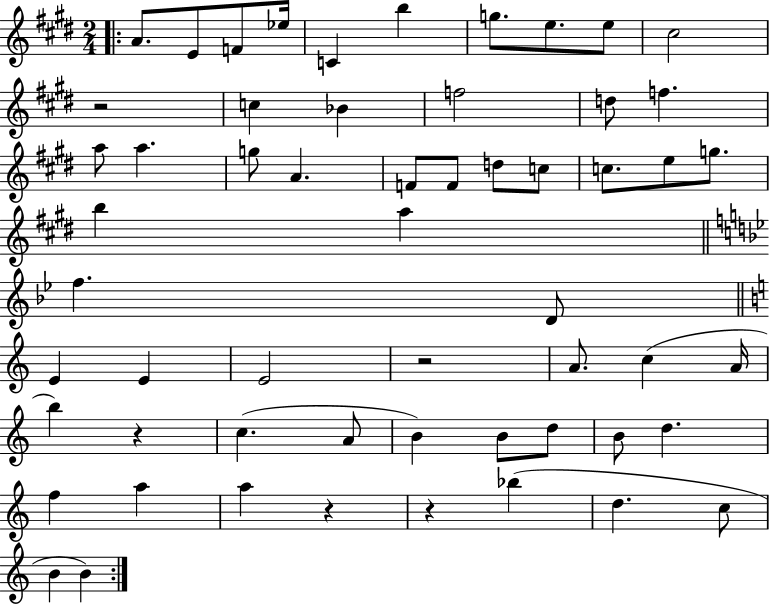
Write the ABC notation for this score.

X:1
T:
M:2/4
L:1/8
K:E
|: A3/2 E =F _e/2 | =C2 b2 | =g3/2 e3/2 e | c4 |
z4 | =c2 _B2 | =f4 | =d =f3 |
a a3 | =g A3 | =F =F =d =c | =c3/2 e =g3/2 |
b2 a2 ||
K:Gm
f3 D ||
K:Am
E2 E2 | E4 | z4 | A3/2 (c2 A/2 |
b2) z2 | (c3 A | B2) B d | B d3 |
f2 a2 | a2 z2 | z2 (_b2 | d3 c |
B2 B2) :|